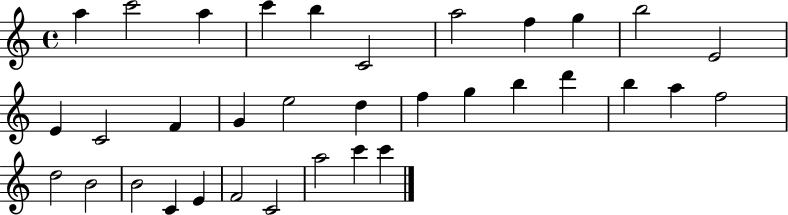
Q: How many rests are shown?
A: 0